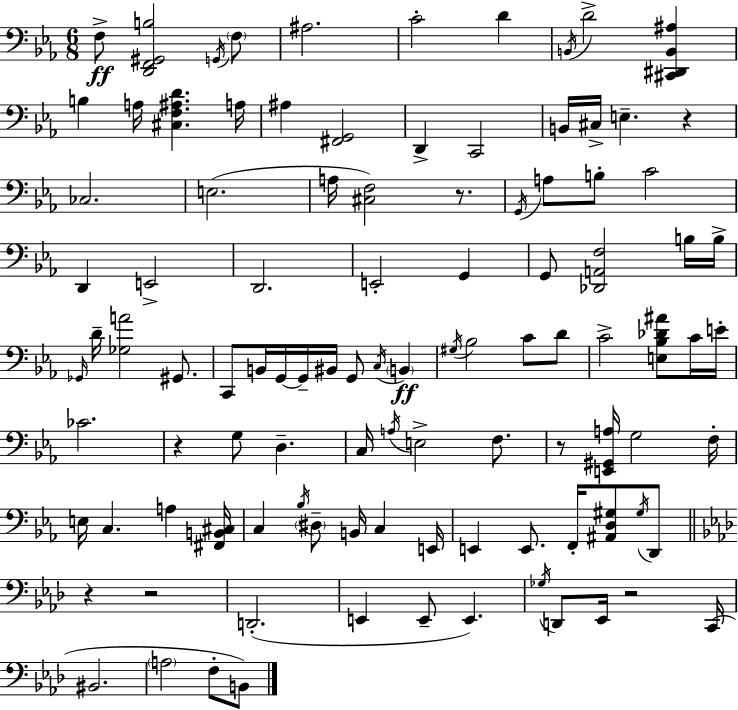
{
  \clef bass
  \numericTimeSignature
  \time 6/8
  \key c \minor
  f8->\ff <d, f, gis, b>2 \acciaccatura { g,16 } \parenthesize f8 | ais2. | c'2-. d'4 | \acciaccatura { b,16 } d'2-> <cis, dis, b, ais>4 | \break b4 a16 <cis f ais d'>4. a16 | ais4 <fis, g,>2 | d,4-> c,2 | b,16 cis16-> e4.-- r4 | \break ces2. | e2.( | a16 <cis f>2) r8. | \acciaccatura { g,16 } a8 b8-. c'2 | \break d,4 e,2-> | d,2. | e,2-. g,4 | g,8 <des, a, f>2 b16 b16-> | \break \grace { ges,16 } d'16-- <ges a'>2 gis,8. | c,8 b,16 g,16~ g,16-- bis,16 g,8 \acciaccatura { c16 } \parenthesize b,4\ff | \acciaccatura { gis16 } bes2 c'8 d'8 | c'2-> <e bes des' ais'>8 c'16 e'16-. | \break ces'2. | r4 g8 d4.-- | c16 \acciaccatura { a16 } e2-> f8. | r8 <e, gis, a>16 g2 f16-. | \break e16 c4. a4 <fis, b, cis>16 | c4 \acciaccatura { bes16 } \parenthesize dis8-- b,16 c4 e,16 | e,4 e,8. f,16-. <ais, d gis>8 \acciaccatura { gis16 } d,8 | \bar "||" \break \key aes \major r4 r2 | d,2.-.( | e,4 e,8-- e,4.) | \acciaccatura { ges16 } d,8 ees,16 r2 c,16( | \break bis,2. | \parenthesize a2 f8-. b,8) | \bar "|."
}